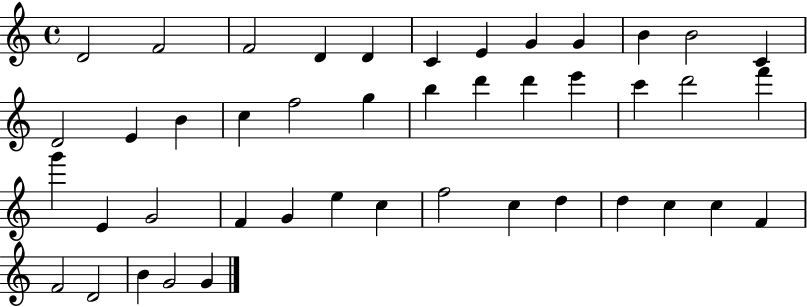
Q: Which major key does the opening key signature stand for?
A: C major